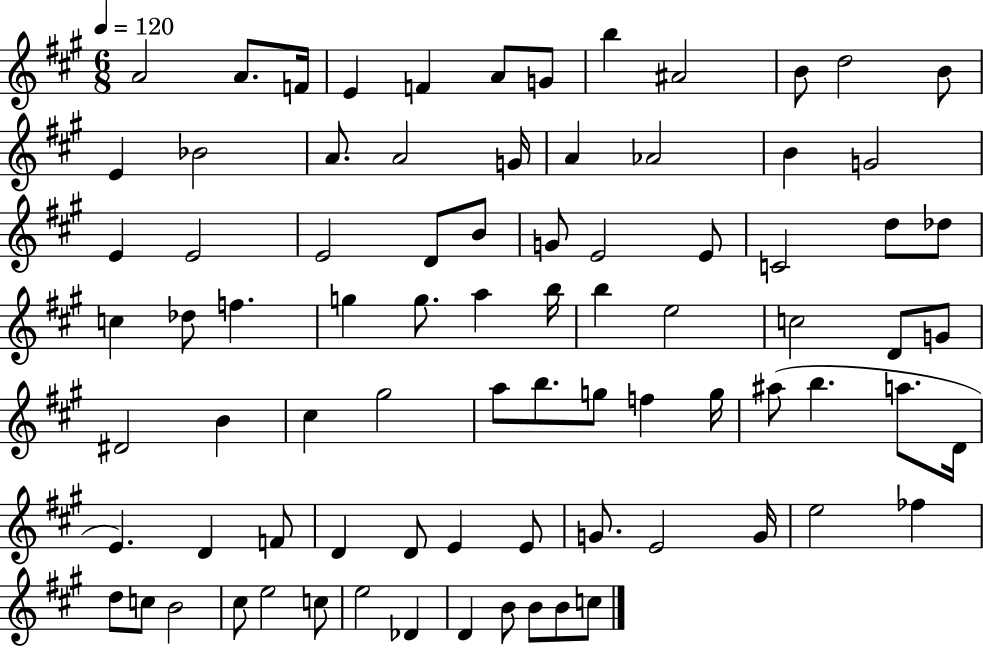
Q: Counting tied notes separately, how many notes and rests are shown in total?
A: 82